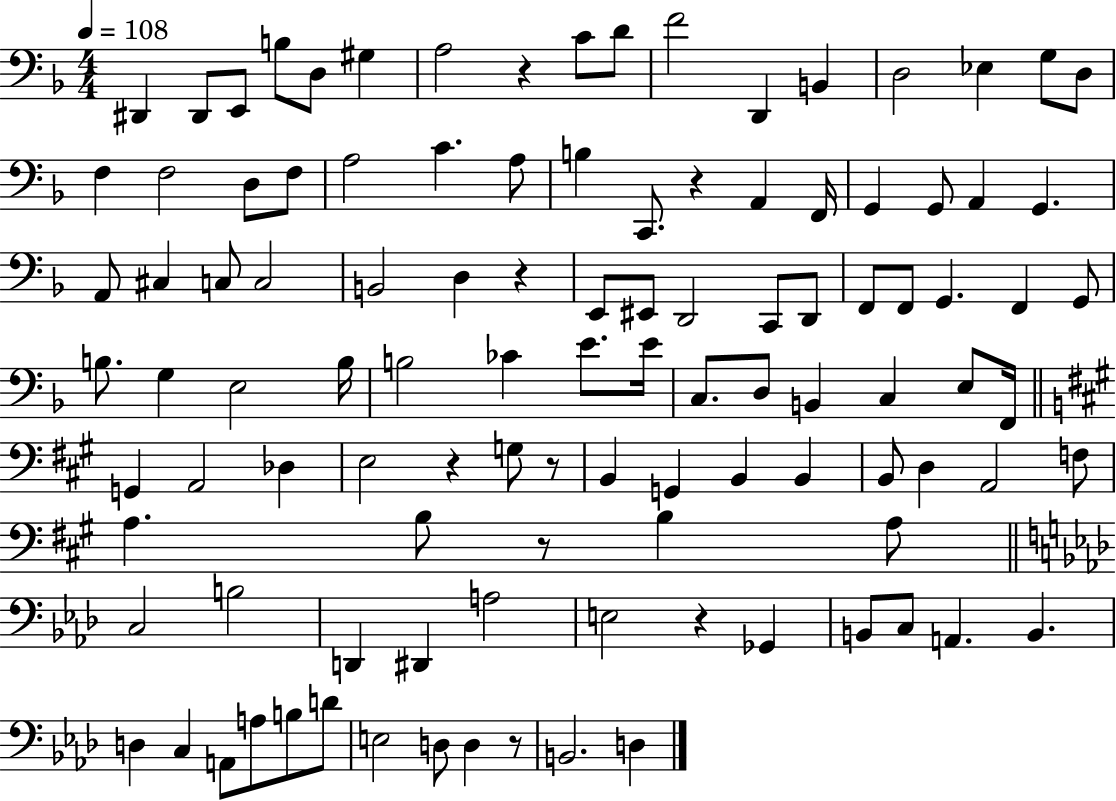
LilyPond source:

{
  \clef bass
  \numericTimeSignature
  \time 4/4
  \key f \major
  \tempo 4 = 108
  dis,4 dis,8 e,8 b8 d8 gis4 | a2 r4 c'8 d'8 | f'2 d,4 b,4 | d2 ees4 g8 d8 | \break f4 f2 d8 f8 | a2 c'4. a8 | b4 c,8. r4 a,4 f,16 | g,4 g,8 a,4 g,4. | \break a,8 cis4 c8 c2 | b,2 d4 r4 | e,8 eis,8 d,2 c,8 d,8 | f,8 f,8 g,4. f,4 g,8 | \break b8. g4 e2 b16 | b2 ces'4 e'8. e'16 | c8. d8 b,4 c4 e8 f,16 | \bar "||" \break \key a \major g,4 a,2 des4 | e2 r4 g8 r8 | b,4 g,4 b,4 b,4 | b,8 d4 a,2 f8 | \break a4. b8 r8 b4 a8 | \bar "||" \break \key aes \major c2 b2 | d,4 dis,4 a2 | e2 r4 ges,4 | b,8 c8 a,4. b,4. | \break d4 c4 a,8 a8 b8 d'8 | e2 d8 d4 r8 | b,2. d4 | \bar "|."
}